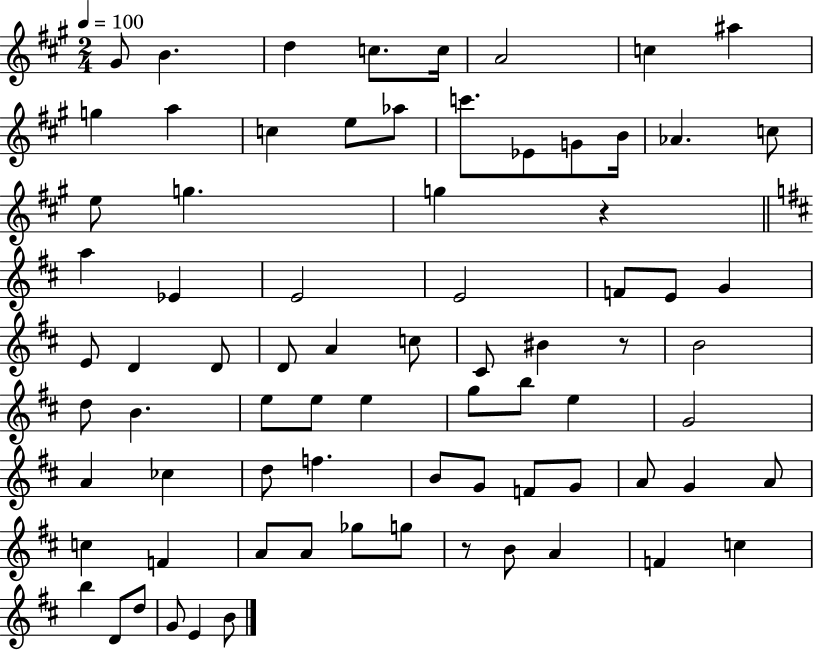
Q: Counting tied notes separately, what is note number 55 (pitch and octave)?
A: G4